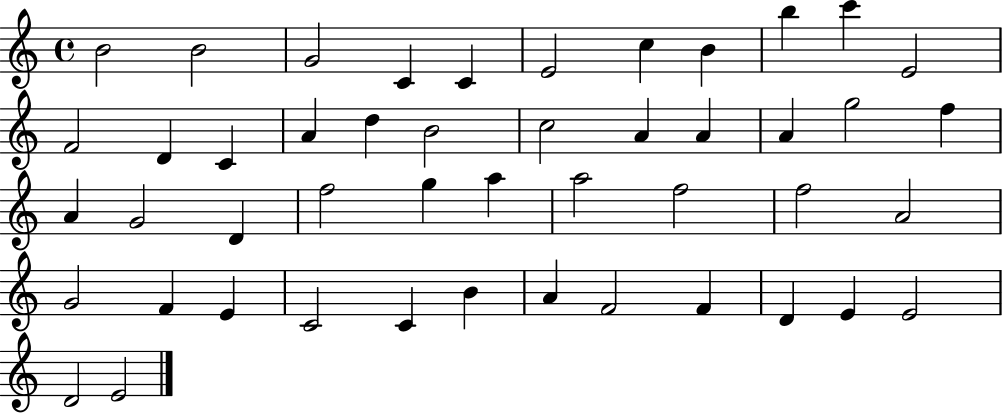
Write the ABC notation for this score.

X:1
T:
M:C
L:1/8
K:C
B4 B4 | G4 C2 C2 | E4 c2 B2 | b2 c'2 E4 |
F4 D2 C2 | A2 d2 B4 | c4 A2 A2 | A2 g4 f2 |
A2 G4 D2 | f4 g2 a2 | a4 f4 | f4 A4 |
G4 F2 E2 | C4 C2 B2 | A2 F4 F2 | D2 E2 E4 |
D4 E4 |]